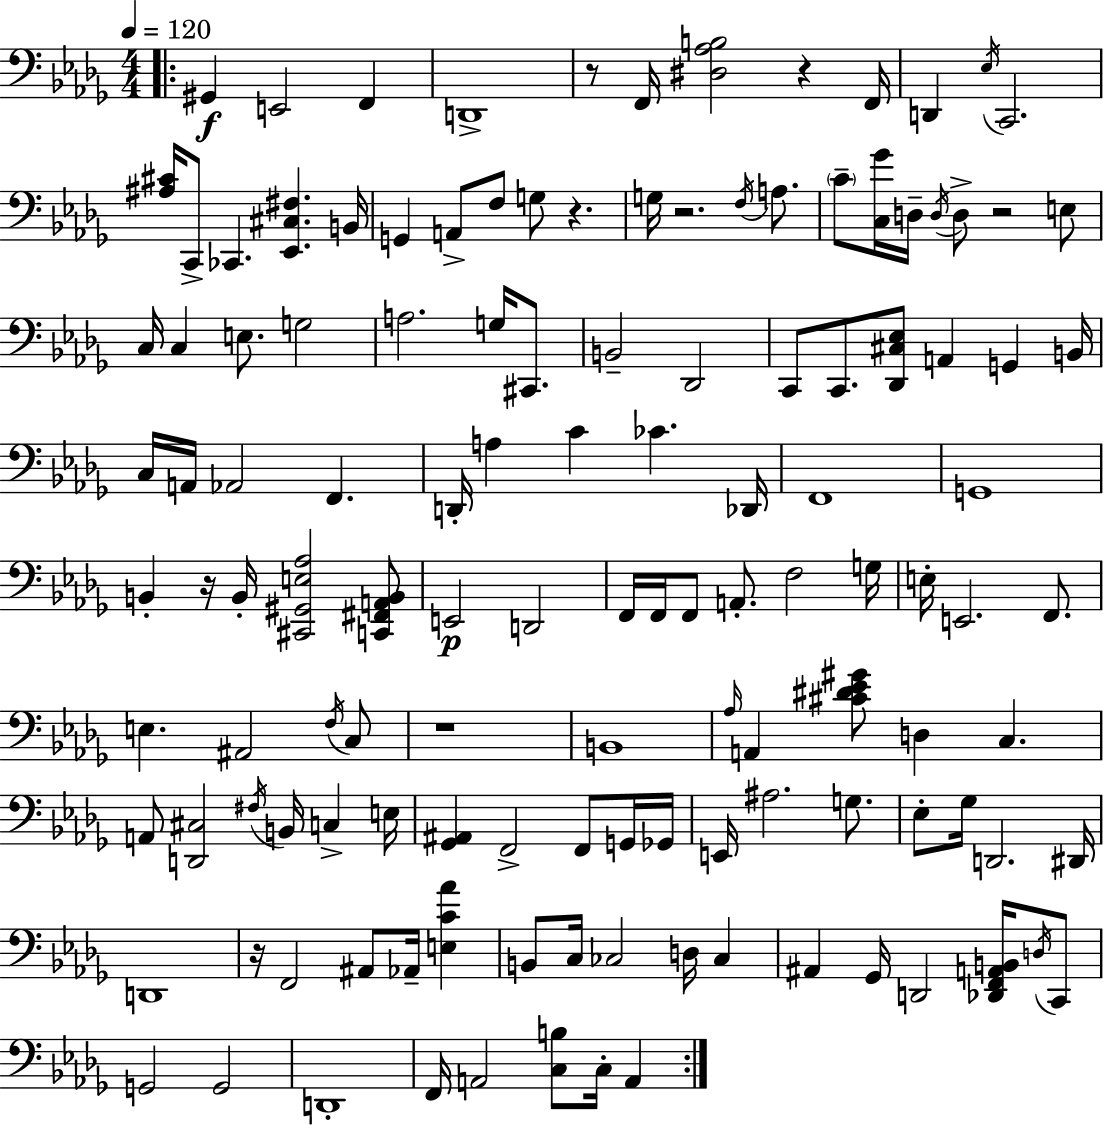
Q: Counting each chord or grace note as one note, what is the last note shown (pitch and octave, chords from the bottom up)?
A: A2